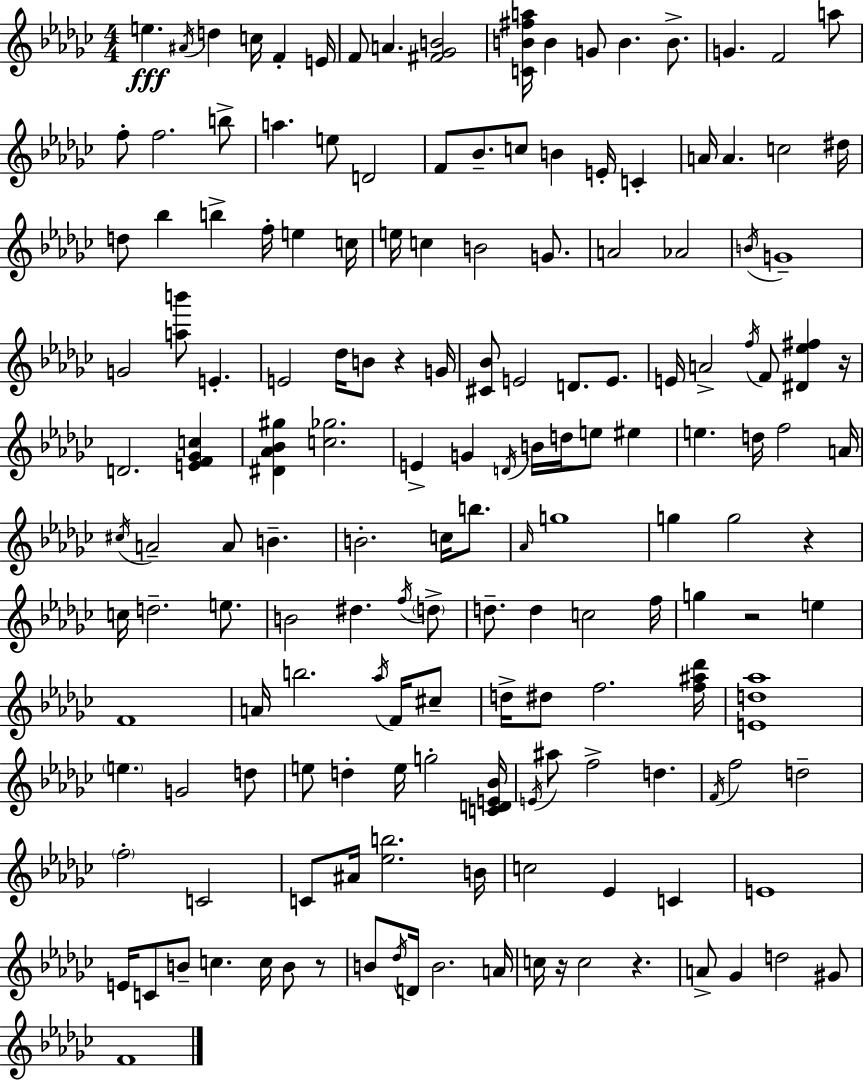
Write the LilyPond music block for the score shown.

{
  \clef treble
  \numericTimeSignature
  \time 4/4
  \key ees \minor
  e''4.\fff \acciaccatura { ais'16 } d''4 c''16 f'4-. e'16 | f'8 a'4. <fis' ges' b'>2 | <c' b' fis'' a''>16 b'4 g'8 b'4. b'8.-> | g'4. f'2 a''8 | \break f''8-. f''2. b''8-> | a''4. e''8 d'2 | f'8 bes'8.-- c''8 b'4 e'16-. c'4-. | a'16 a'4. c''2 dis''16 | \break d''8 bes''4 b''4-> f''16-. e''4 c''16 | e''16 c''4 b'2 g'8. | a'2 aes'2 | \acciaccatura { b'16 } g'1-- | \break g'2 <a'' b'''>8 e'4.-. | e'2 des''16 b'8 r4 g'16 | <cis' bes'>8 e'2 d'8. e'8. | e'16 a'2-> \acciaccatura { f''16 } f'8 <dis' ees'' fis''>4 r16 | \break d'2. <e' f' ges' c''>4 | <dis' aes' bes' gis''>4 <c'' ges''>2. | e'4-> g'4 \acciaccatura { d'16 } b'16 d''16 e''8 eis''4 | e''4. d''16 f''2 a'16 | \break \acciaccatura { cis''16 } a'2-- a'8 b'4.-- | b'2.-. c''16 b''8. | \grace { aes'16 } g''1 | g''4 g''2 r4 | \break c''16 d''2.-- e''8. | b'2 dis''4. \acciaccatura { f''16 } \parenthesize d''8-> | d''8.-- d''4 c''2 f''16 | g''4 r2 e''4 | \break f'1 | a'16 b''2. \acciaccatura { aes''16 } f'16 cis''8-- | d''16-> dis''8 f''2. <f'' ais'' des'''>16 | <e' d'' aes''>1 | \break \parenthesize e''4. g'2 d''8 | e''8 d''4-. e''16 g''2-. <c' d' e' bes'>16 | \acciaccatura { e'16 } ais''8 f''2-> d''4. | \acciaccatura { f'16 } f''2 d''2-- | \break \parenthesize f''2-. c'2 | c'8 ais'16 <ees'' b''>2. b'16 | c''2 ees'4 c'4 | e'1 | \break e'16 c'8 b'8-- c''4. c''16 b'8 r8 | b'8 \acciaccatura { des''16 } d'16 b'2. a'16 | c''16 r16 c''2 r4. | a'8-> ges'4 d''2 gis'8 | \break f'1 | \bar "|."
}